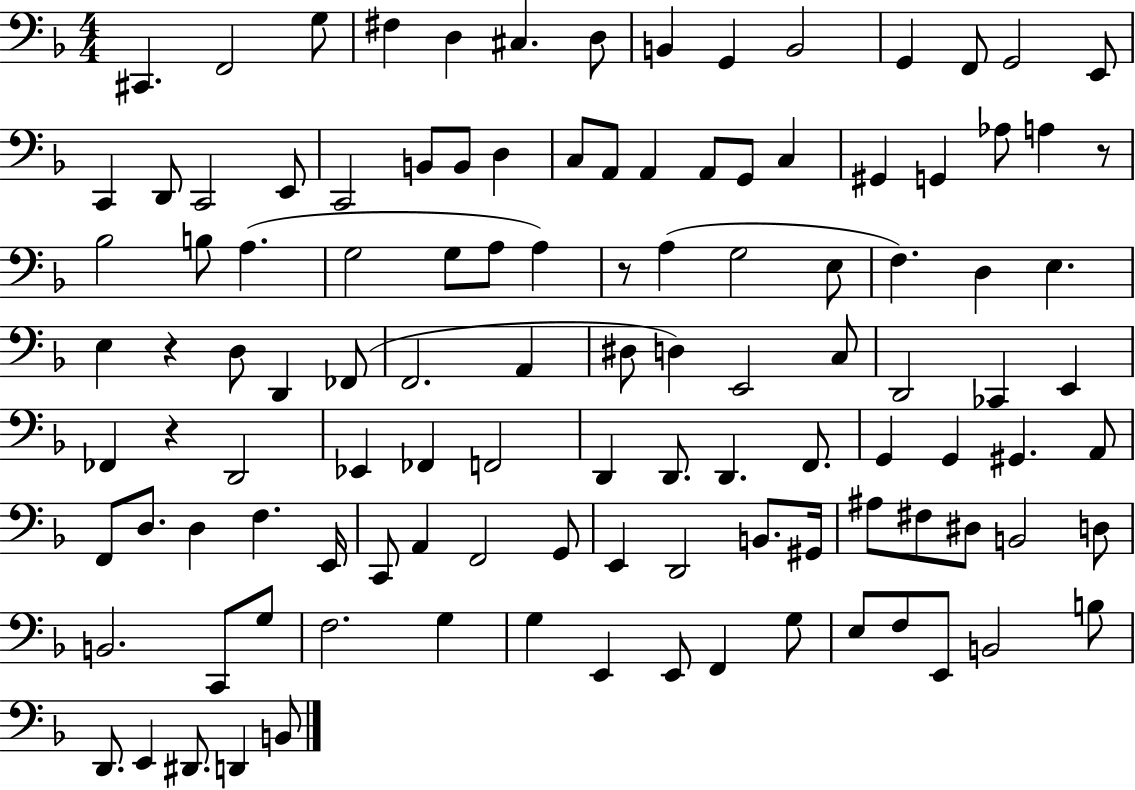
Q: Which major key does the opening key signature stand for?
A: F major